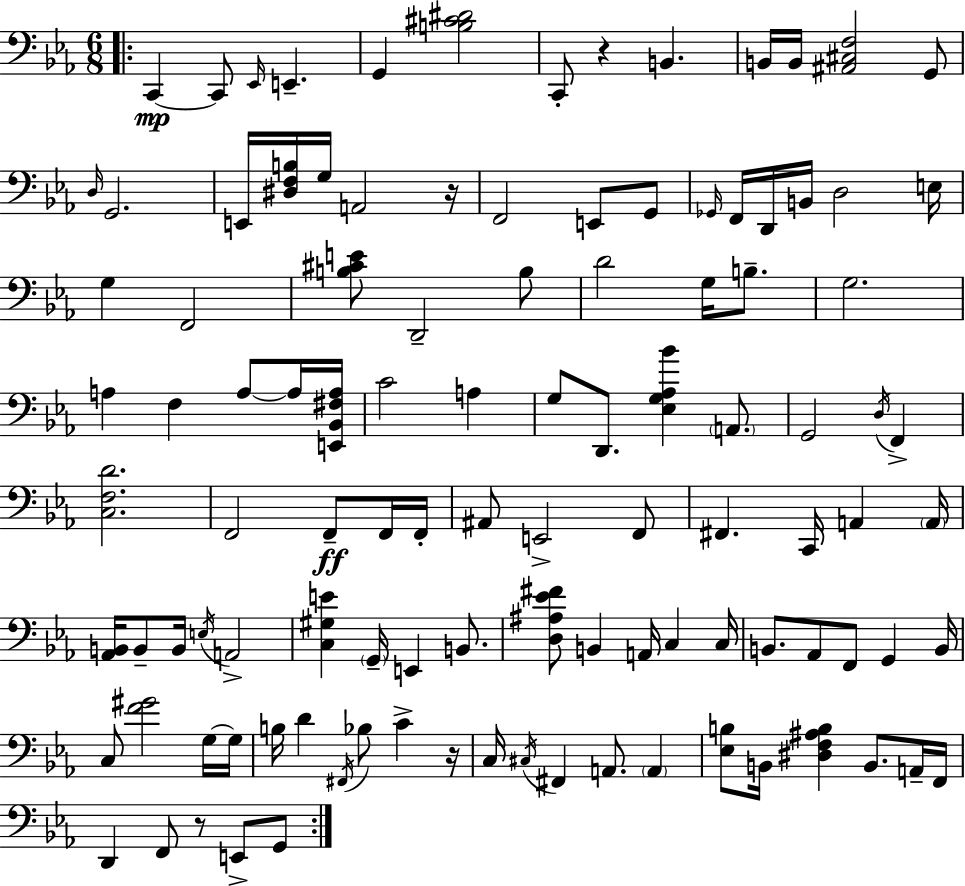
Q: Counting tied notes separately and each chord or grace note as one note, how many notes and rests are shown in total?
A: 109